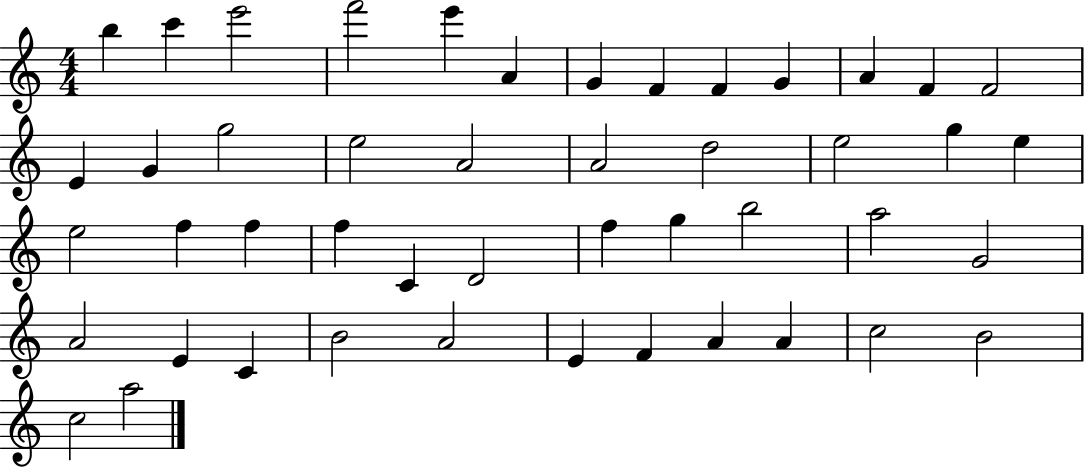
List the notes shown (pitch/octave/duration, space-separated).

B5/q C6/q E6/h F6/h E6/q A4/q G4/q F4/q F4/q G4/q A4/q F4/q F4/h E4/q G4/q G5/h E5/h A4/h A4/h D5/h E5/h G5/q E5/q E5/h F5/q F5/q F5/q C4/q D4/h F5/q G5/q B5/h A5/h G4/h A4/h E4/q C4/q B4/h A4/h E4/q F4/q A4/q A4/q C5/h B4/h C5/h A5/h